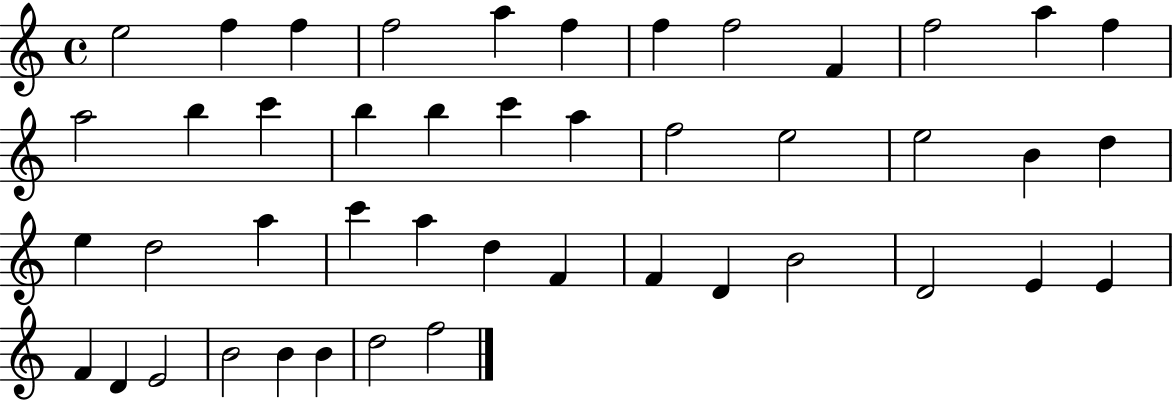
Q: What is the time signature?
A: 4/4